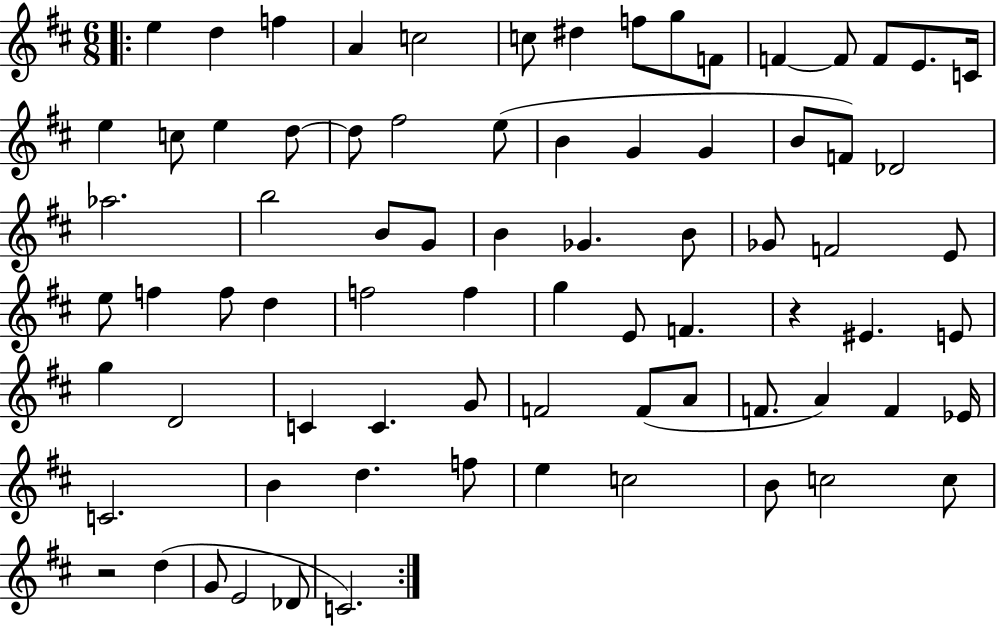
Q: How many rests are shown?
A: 2